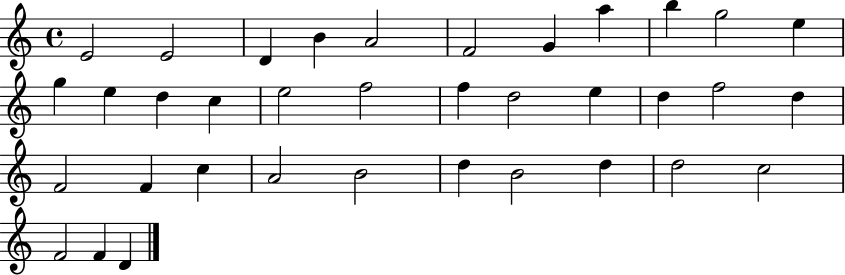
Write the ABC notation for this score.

X:1
T:
M:C
L:1/8
K:C
E4 E4 | D2 B2 A4 | F4 G2 a2 | b2 g4 e2 |
g2 e2 d2 c2 | e4 f4 | f2 d4 e2 | d2 f4 d2 |
F4 F2 c2 | A4 B4 | d2 B4 d2 | d4 c4 |
F4 F2 D2 |]